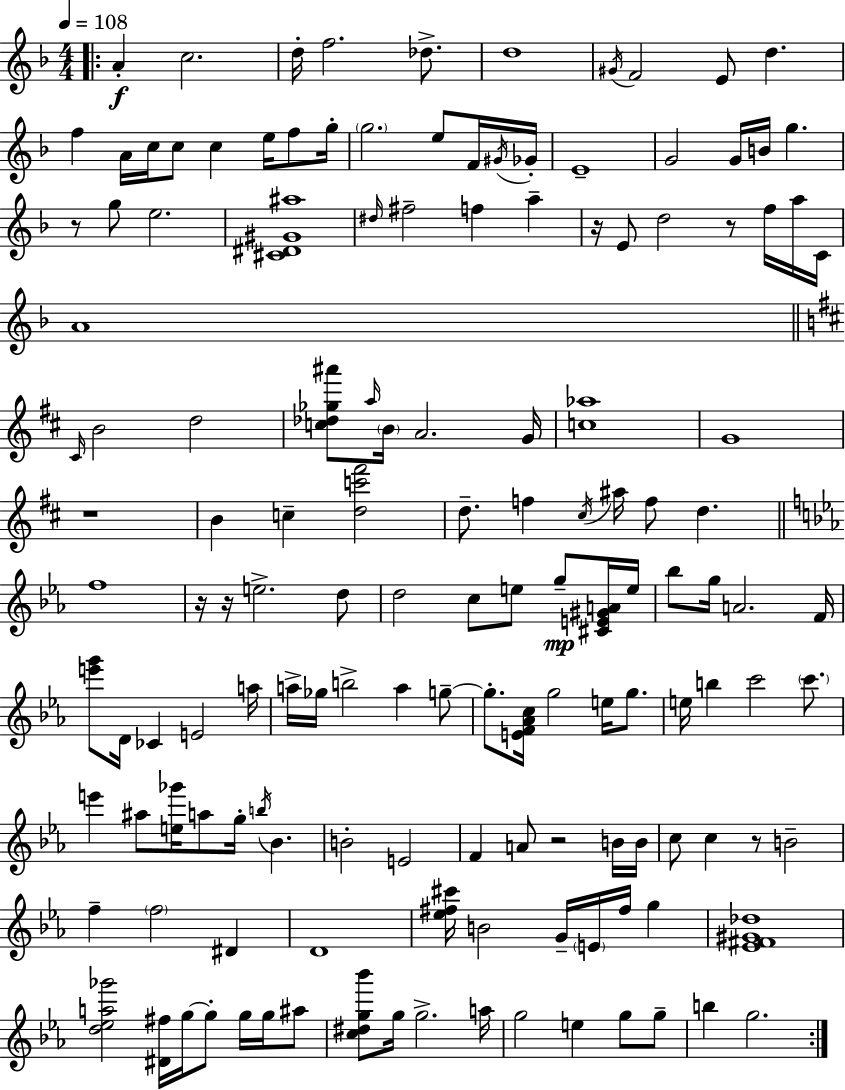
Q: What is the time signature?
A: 4/4